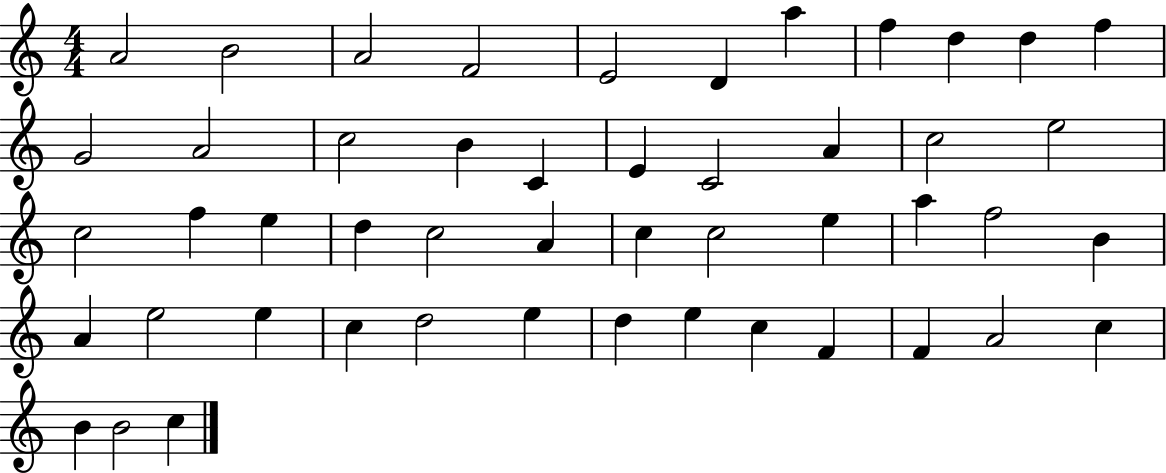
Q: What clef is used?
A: treble